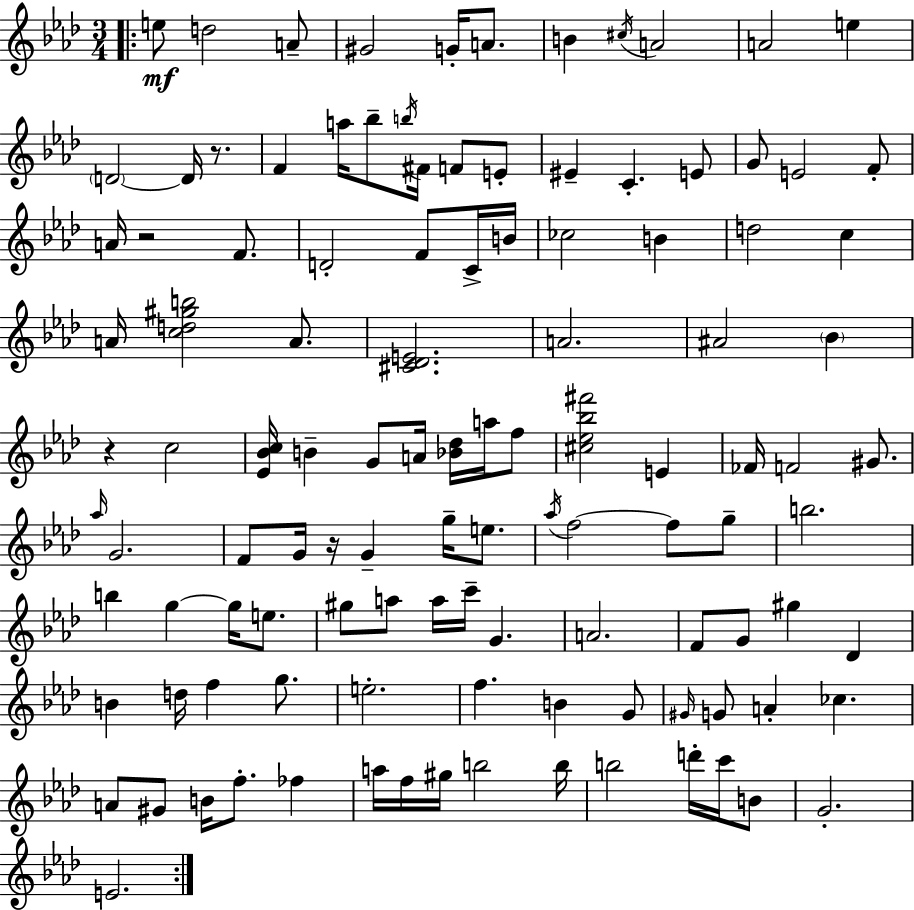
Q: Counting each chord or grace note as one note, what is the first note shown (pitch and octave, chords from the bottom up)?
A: E5